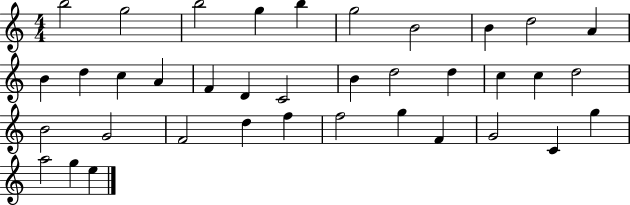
{
  \clef treble
  \numericTimeSignature
  \time 4/4
  \key c \major
  b''2 g''2 | b''2 g''4 b''4 | g''2 b'2 | b'4 d''2 a'4 | \break b'4 d''4 c''4 a'4 | f'4 d'4 c'2 | b'4 d''2 d''4 | c''4 c''4 d''2 | \break b'2 g'2 | f'2 d''4 f''4 | f''2 g''4 f'4 | g'2 c'4 g''4 | \break a''2 g''4 e''4 | \bar "|."
}